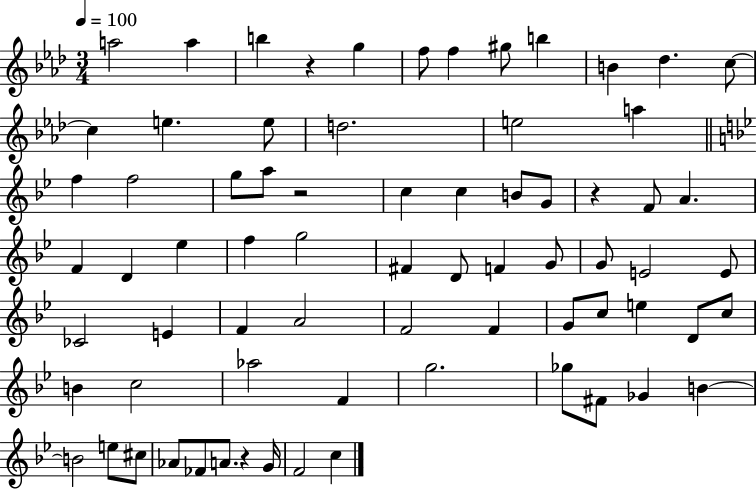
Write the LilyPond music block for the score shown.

{
  \clef treble
  \numericTimeSignature
  \time 3/4
  \key aes \major
  \tempo 4 = 100
  a''2 a''4 | b''4 r4 g''4 | f''8 f''4 gis''8 b''4 | b'4 des''4. c''8~ | \break c''4 e''4. e''8 | d''2. | e''2 a''4 | \bar "||" \break \key bes \major f''4 f''2 | g''8 a''8 r2 | c''4 c''4 b'8 g'8 | r4 f'8 a'4. | \break f'4 d'4 ees''4 | f''4 g''2 | fis'4 d'8 f'4 g'8 | g'8 e'2 e'8 | \break ces'2 e'4 | f'4 a'2 | f'2 f'4 | g'8 c''8 e''4 d'8 c''8 | \break b'4 c''2 | aes''2 f'4 | g''2. | ges''8 fis'8 ges'4 b'4~ | \break b'2 e''8 cis''8 | aes'8 fes'8 a'8. r4 g'16 | f'2 c''4 | \bar "|."
}